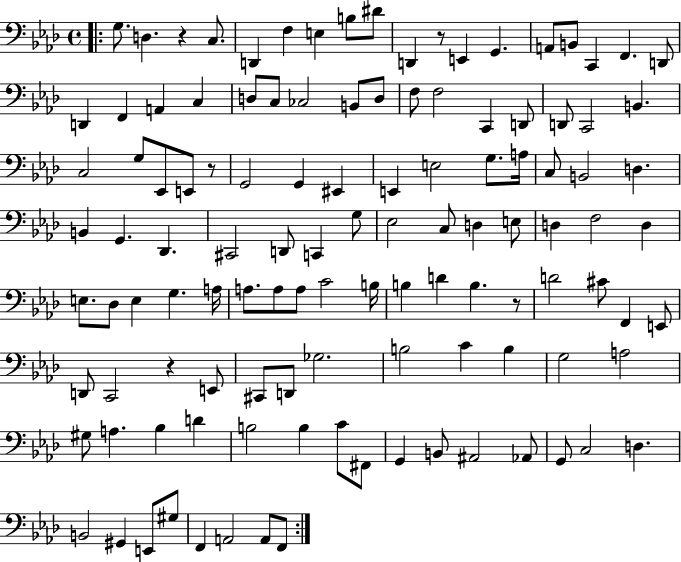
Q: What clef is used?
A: bass